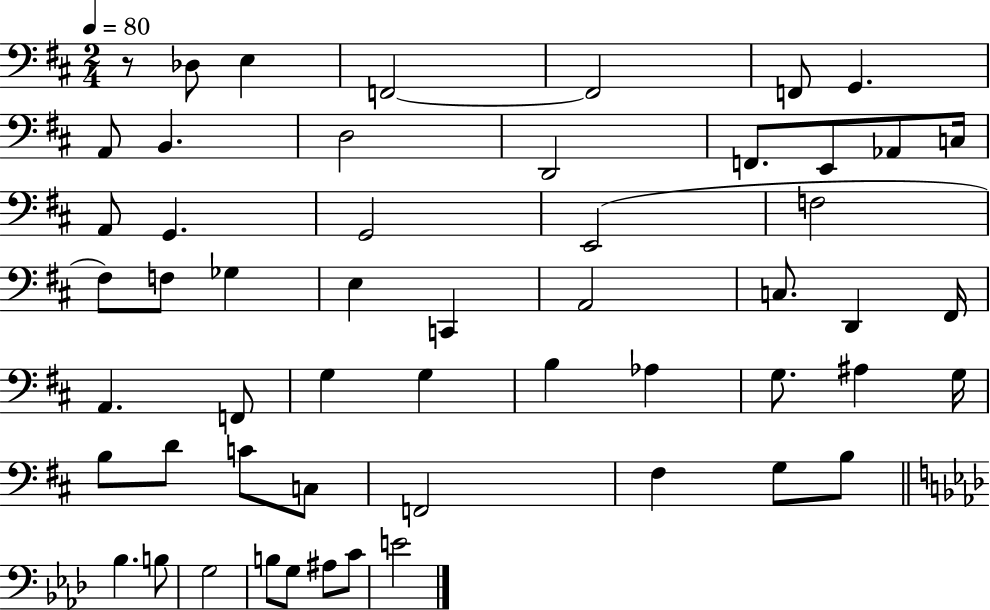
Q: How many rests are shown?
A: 1